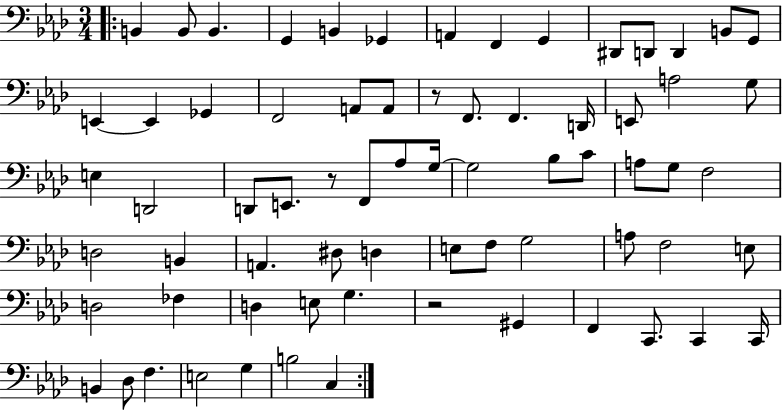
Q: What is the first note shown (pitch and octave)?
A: B2